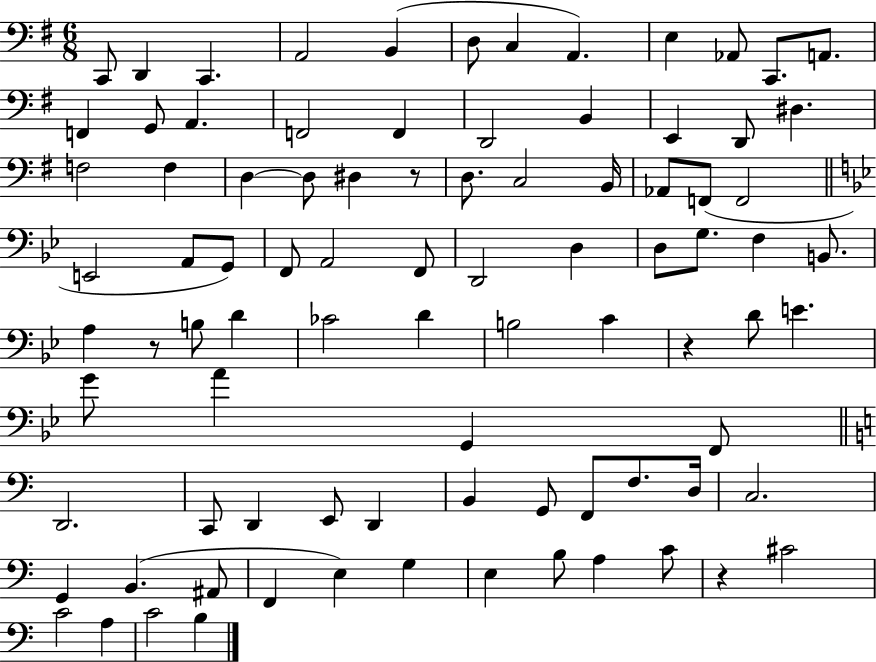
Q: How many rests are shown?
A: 4